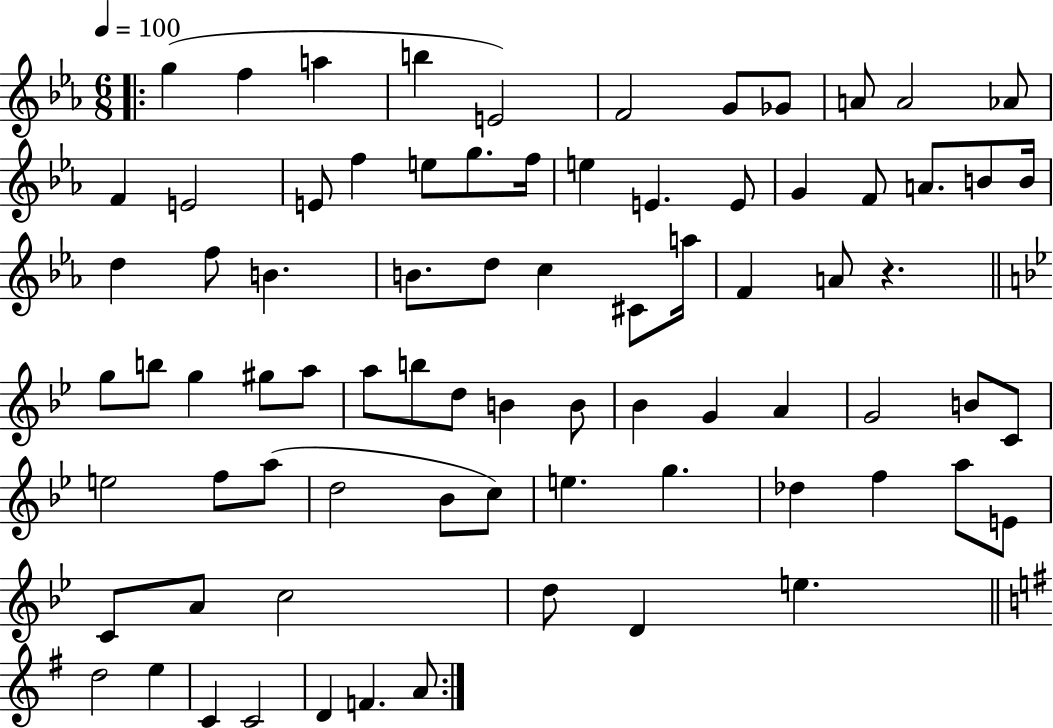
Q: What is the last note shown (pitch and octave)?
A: A4